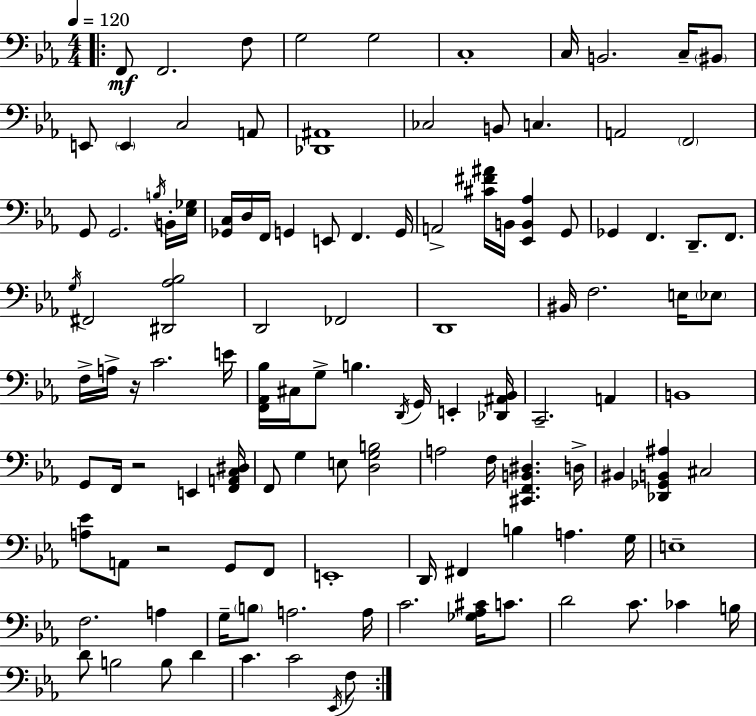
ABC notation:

X:1
T:
M:4/4
L:1/8
Q:1/4=120
K:Eb clef=bass
|: !mf!F,, F,,6 F, | G,4 G,4 | .C,8 | C,/2 =B,,6 !tenuto!C,/2 ^B,, |
=E,, =E,,2 C,4 =A,, | [_D,,^A,,]8 | _C,4 =B,, =C,3 | =A,,4 F,,4 |
G,, G,,6 {/=B,/2} .=B,,/2 [E,_G,]/2 | [_G,,C,]/2 D,/2 F,,/2 =G,,2 =E,, F,,3 =G,,/2 | !accent!=A,,4 [^C^F^A]/2 =B,,/2 [E,,=B,,_A,]2 G,, | _G,,2 F,,3 !tenuto!D,,3/2 F,,3/2 |
{/G,/2} ^F,,4 [^D,,A,B,]4 | D,,4 _F,,4 | D,,8 | ^B,,/2 F,6 =E,/2 _E, |
!accent!F,/2 !accent!=A,/2 z/2 C6 =E/2 | [F,,A,,B,]/2 ^C,/2 !accent!G, =B,3 {/D,,/2} G,,/2 .=E,,2 [_D,,^A,,_B,,]/2 | !tenuto!C,,6 =A,,2 | =B,,8 |
G,, F,,/2 z4 =E,,2 [F,,=A,,C,^D,]/2 | F,, G,2 =E, [D,G,=B,]4 | =A,4 F,/2 [^C,,F,,=B,,^D,]3 !accent!=D,/2 | ^B,,2 [_D,,_G,,=B,,^A,]2 ^C,4 |
[=A,E] =A,, z4 G,, F,, | .=E,,8 | D,,/2 ^F,,2 =B,2 =A,3 G,/2 | !tenuto!=E,8 |
F,6 =A,2 | !tenuto!G,/2 =B, =A,6 =A,/2 | C6 [_G,A,^C]/2 =C3/2 | D4 C3/2 _C2 =B,/2 |
D =B,4 =B, D2 | C3 C4 {/E,,/2} F, :|